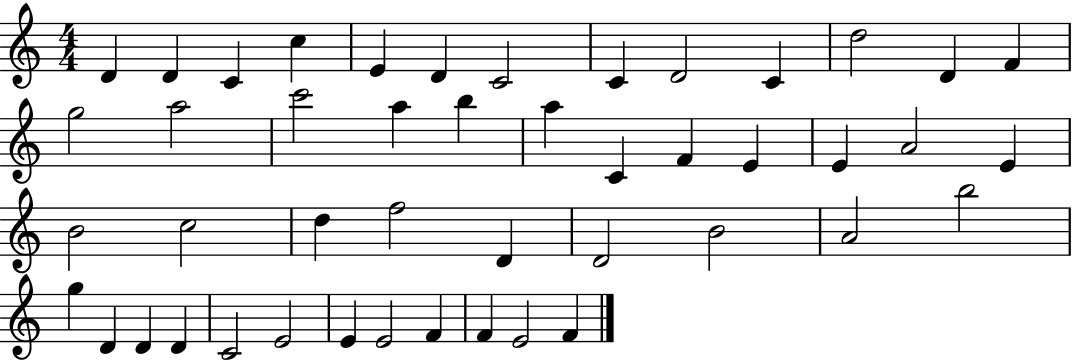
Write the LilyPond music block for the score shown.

{
  \clef treble
  \numericTimeSignature
  \time 4/4
  \key c \major
  d'4 d'4 c'4 c''4 | e'4 d'4 c'2 | c'4 d'2 c'4 | d''2 d'4 f'4 | \break g''2 a''2 | c'''2 a''4 b''4 | a''4 c'4 f'4 e'4 | e'4 a'2 e'4 | \break b'2 c''2 | d''4 f''2 d'4 | d'2 b'2 | a'2 b''2 | \break g''4 d'4 d'4 d'4 | c'2 e'2 | e'4 e'2 f'4 | f'4 e'2 f'4 | \break \bar "|."
}